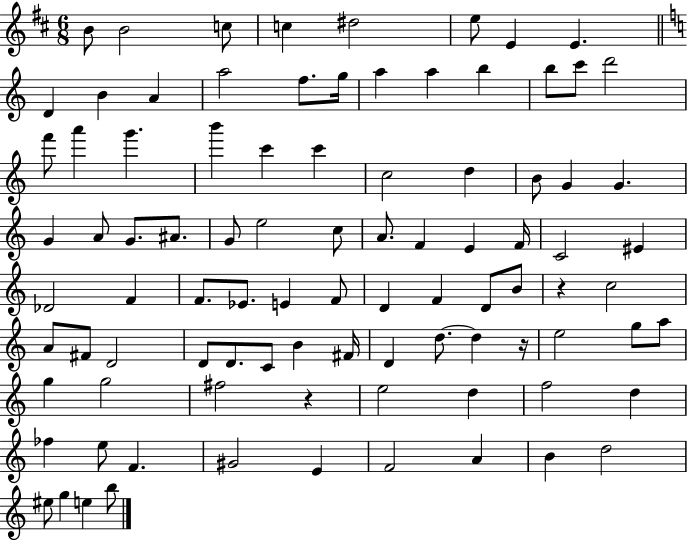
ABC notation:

X:1
T:
M:6/8
L:1/8
K:D
B B4 =c | =c2 ^d4 | e E2 E3 ||
K:C
D2 B2 A2 | a4 f3/2 g/2 | a2 a2 b2 | b c' d'4 |
f' a'2 g'3 | b'2 c'2 c'2 | c4 d2 | B G2 G3 |
G2 A G3/2 ^A3/2 | G e4 c | A3/2 F2 E2 F/2 | C4 ^E2 |
_D4 F2 | F3/2 _E3/2 =E2 F | D2 F2 D B | z2 c4 |
A ^F D4 | D D3/2 C B2 ^F/2 | D2 d3/2- d2 z/2 | e4 g a |
g2 g4 | ^f4 z2 | e4 d2 | f4 d2 |
_f2 e =F3 | ^G4 E2 | F4 A2 | B2 d4 |
^e g2 =e2 b |]